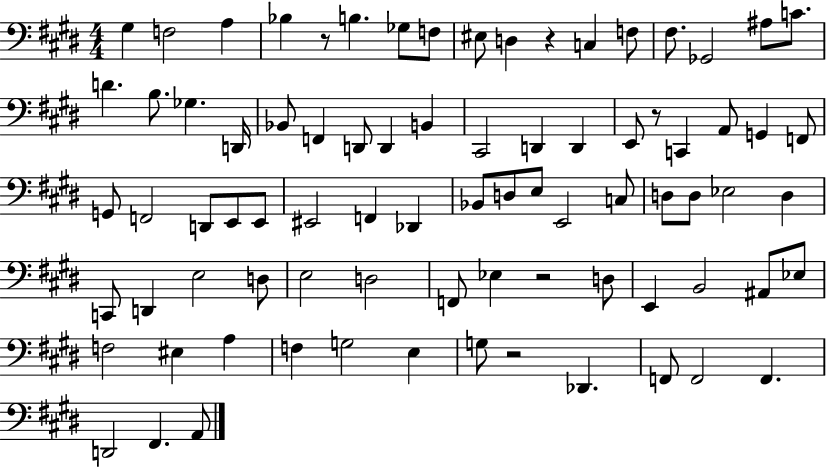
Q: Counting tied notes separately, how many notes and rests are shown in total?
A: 81